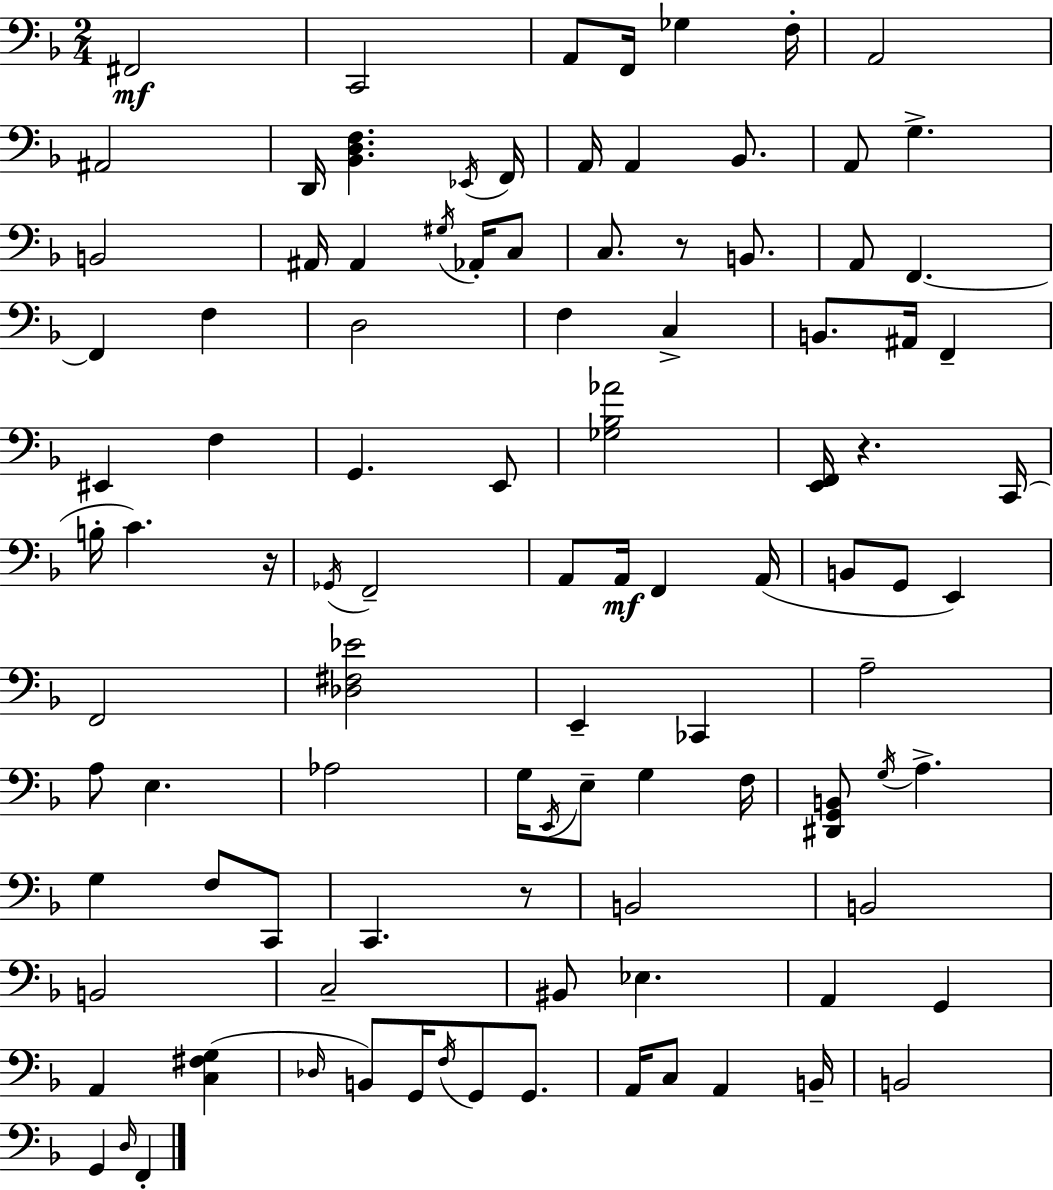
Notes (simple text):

F#2/h C2/h A2/e F2/s Gb3/q F3/s A2/h A#2/h D2/s [Bb2,D3,F3]/q. {Eb2/s} F2/s A2/s A2/q Bb2/e. A2/e G3/q. B2/h A#2/s A#2/q {G#3/s} Ab2/s C3/e C3/e. R/e B2/e. A2/e F2/q. F2/q F3/q D3/h F3/q C3/q B2/e. A#2/s F2/q E#2/q F3/q G2/q. E2/e [Gb3,Bb3,Ab4]/h [E2,F2]/s R/q. C2/s B3/s C4/q. R/s {Gb2/s} F2/h A2/e A2/s F2/q A2/s B2/e G2/e E2/q F2/h [Db3,F#3,Eb4]/h E2/q Cb2/q A3/h A3/e E3/q. Ab3/h G3/s {E2/s} E3/e G3/q F3/s [D#2,G2,B2]/e {G3/s} A3/q. G3/q F3/e C2/e C2/q. R/e B2/h B2/h B2/h C3/h B#2/e Eb3/q. A2/q G2/q A2/q [C3,F#3,G3]/q {Db3/s} B2/e G2/s {F3/s} G2/e G2/e. A2/s C3/e A2/q B2/s B2/h G2/q {D3/s} F2/q